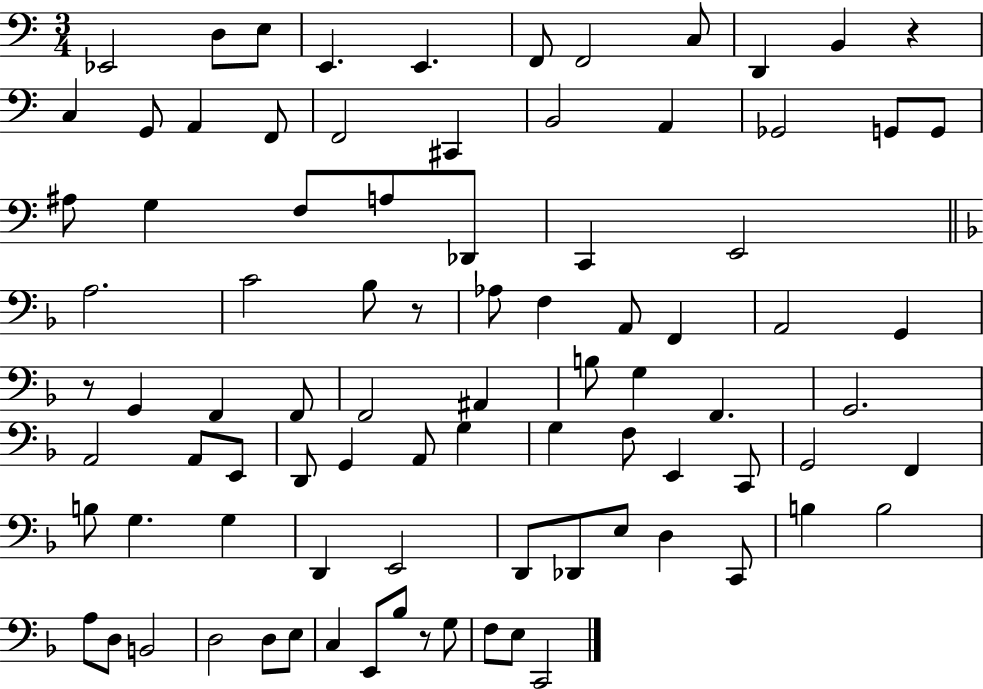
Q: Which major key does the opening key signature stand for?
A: C major